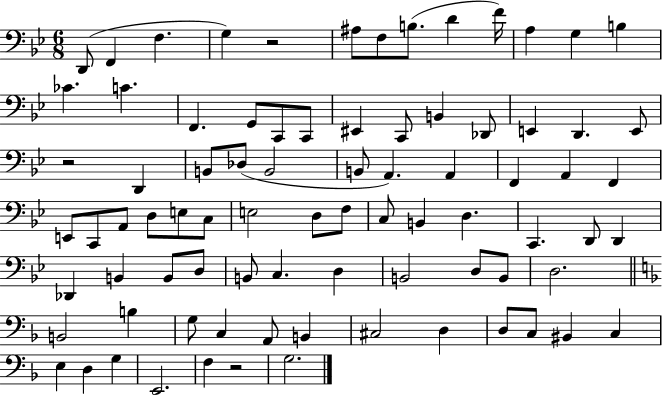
{
  \clef bass
  \numericTimeSignature
  \time 6/8
  \key bes \major
  d,8( f,4 f4. | g4) r2 | ais8 f8 b8.( d'4 f'16) | a4 g4 b4 | \break ces'4. c'4. | f,4. g,8 c,8 c,8 | eis,4 c,8 b,4 des,8 | e,4 d,4. e,8 | \break r2 d,4 | b,8 des8( b,2 | b,8 a,4.) a,4 | f,4 a,4 f,4 | \break e,8 c,8 a,8 d8 e8 c8 | e2 d8 f8 | c8 b,4 d4. | c,4. d,8 d,4 | \break des,4 b,4 b,8 d8 | b,8 c4. d4 | b,2 d8 b,8 | d2. | \break \bar "||" \break \key f \major b,2 b4 | g8 c4 a,8 b,4 | cis2 d4 | d8 c8 bis,4 c4 | \break e4 d4 g4 | e,2. | f4 r2 | g2. | \break \bar "|."
}